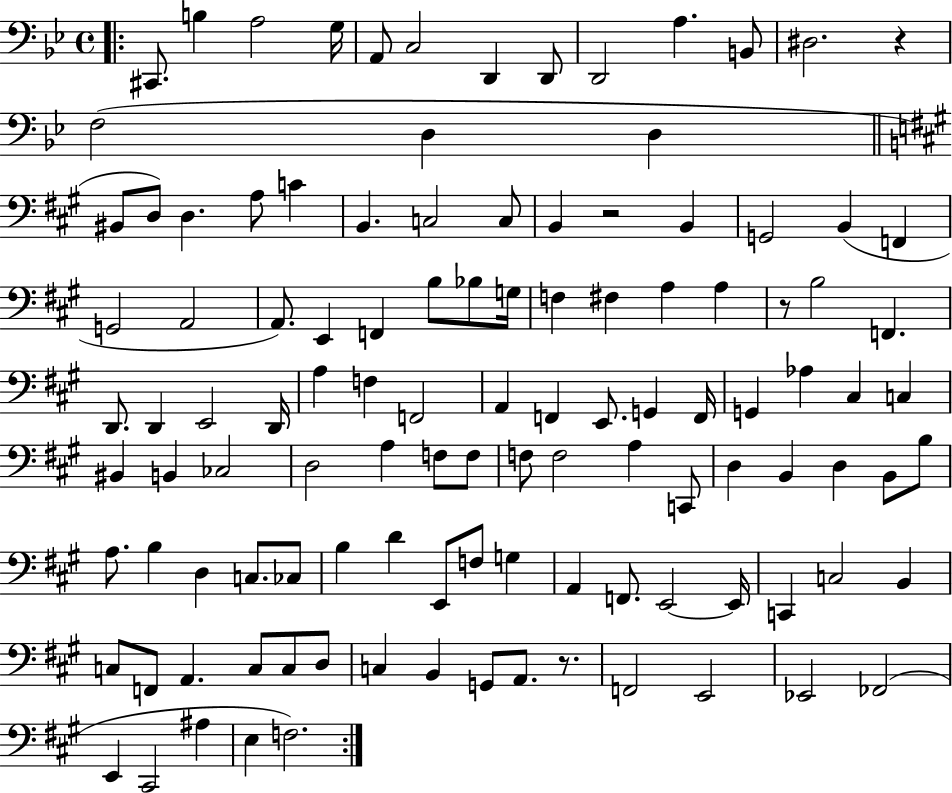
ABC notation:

X:1
T:
M:C
L:1/8
K:Bb clef=bass
|: ^C,,3/2 =B,2 A,4 G,/2 | A,, C,4 D,,2 D,, | D,,4 A,3 =B,, | ^D,6 z2 |
(F,4 D,2 D,2 ||
K:A clef=bass
^B,, D,) D,3 A, =C2 | B,,3 =C,4 =C, | B,,2 z4 B,,2 | =G,,4 (B,,2 =F,,2 |
=G,,4 A,,4 | A,,3/2) E,,2 =F,,2 B, _B, =G,/2 | =F,2 ^F,2 A,2 A,2 | z B,4 =F,,3 |
D,,3/2 D,,2 E,,4 D,,/2 | A,2 =F,2 =F,,4 | A,,2 =F,,2 E,,3/2 =G,,2 =F,,/2 | =G,,2 _A,2 C,2 =C,2 |
^B,,2 =B,,2 _C,4 | D,4 A,2 =F, =F, | =F, =F,4 A,2 =C,, | D,2 B,,2 D,2 B,, B, |
A,3/2 B,2 D,2 =C,3/2 _C, | B,2 D2 E,, =F, =G,2 | A,,2 =F,,3/2 E,,4- E,,/2 | =C,,2 =C,4 B,,2 |
=C, =F,, A,,3 =C, =C, D, | =C,2 B,,2 =G,, A,,3/2 z3/2 | =F,,4 E,,4 | _E,,4 (_F,,4 |
E,,2 C,,4 ^A,2 | E,2 =F,6) :|